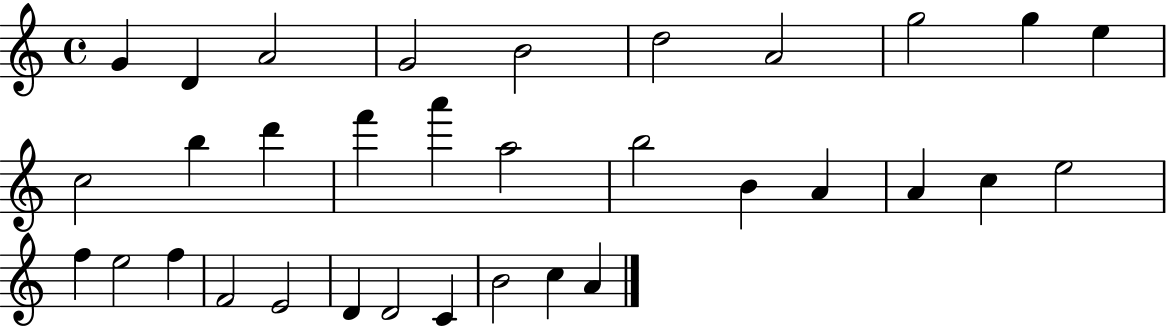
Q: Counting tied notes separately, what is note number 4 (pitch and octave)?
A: G4